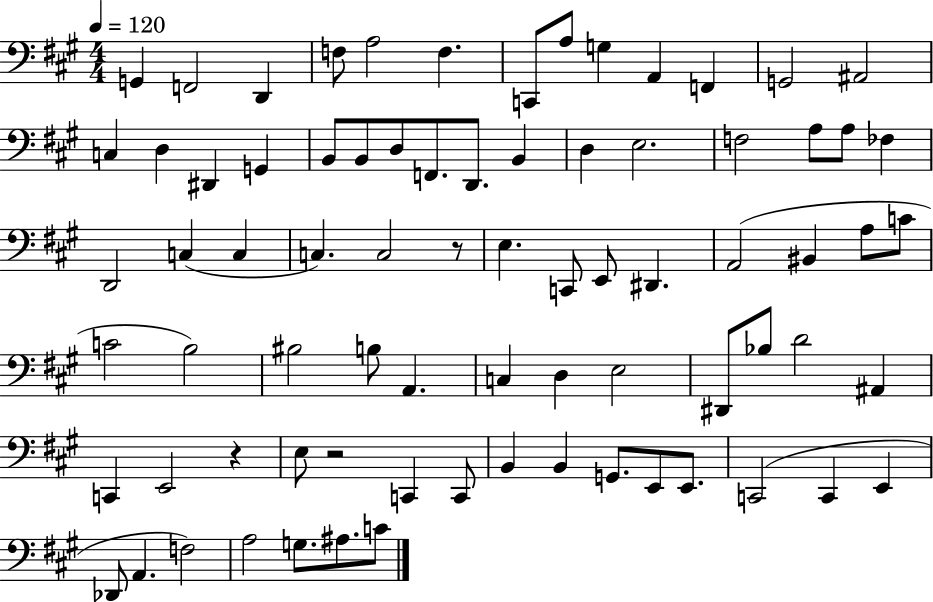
G2/q F2/h D2/q F3/e A3/h F3/q. C2/e A3/e G3/q A2/q F2/q G2/h A#2/h C3/q D3/q D#2/q G2/q B2/e B2/e D3/e F2/e. D2/e. B2/q D3/q E3/h. F3/h A3/e A3/e Fb3/q D2/h C3/q C3/q C3/q. C3/h R/e E3/q. C2/e E2/e D#2/q. A2/h B#2/q A3/e C4/e C4/h B3/h B#3/h B3/e A2/q. C3/q D3/q E3/h D#2/e Bb3/e D4/h A#2/q C2/q E2/h R/q E3/e R/h C2/q C2/e B2/q B2/q G2/e. E2/e E2/e. C2/h C2/q E2/q Db2/e A2/q. F3/h A3/h G3/e. A#3/e. C4/e